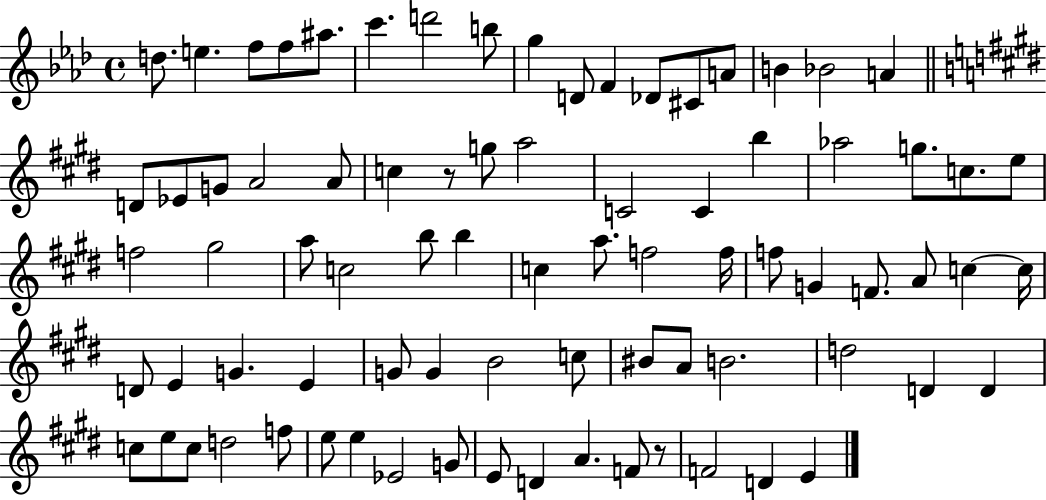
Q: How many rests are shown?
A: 2